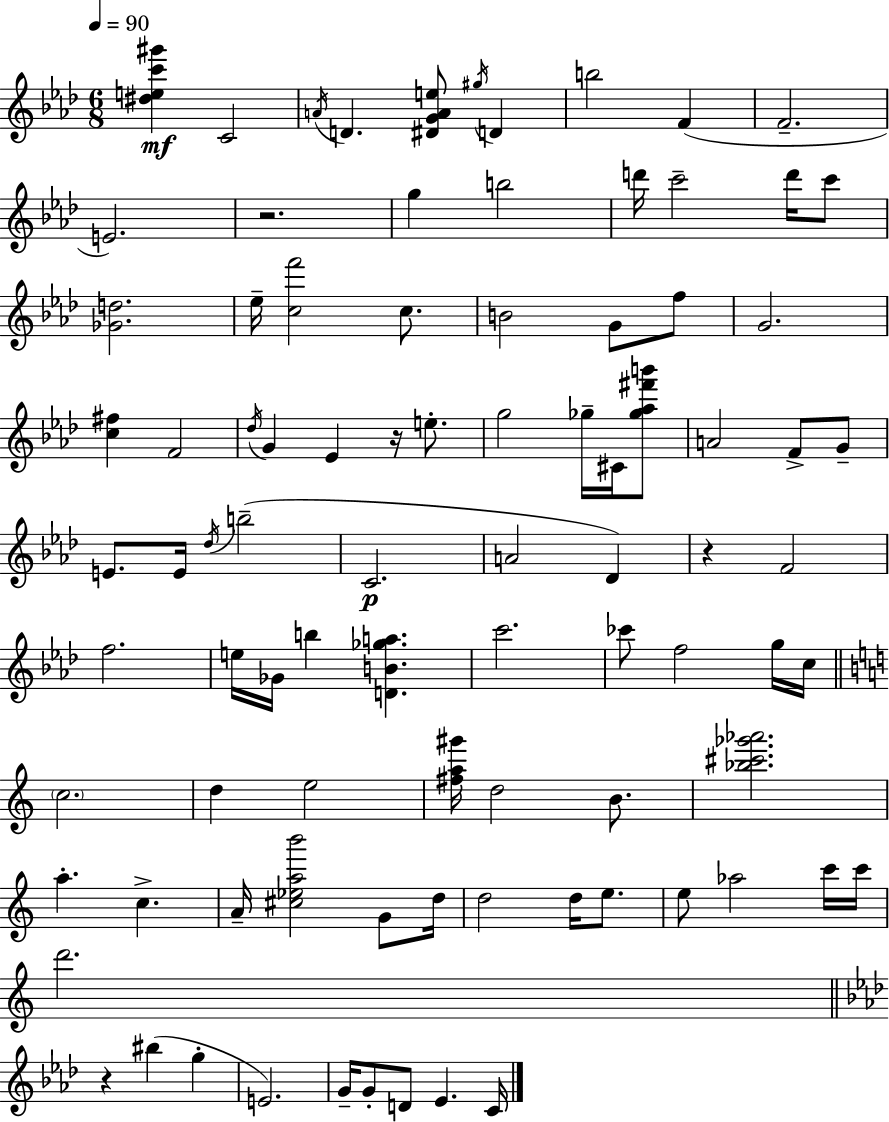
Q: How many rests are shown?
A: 4